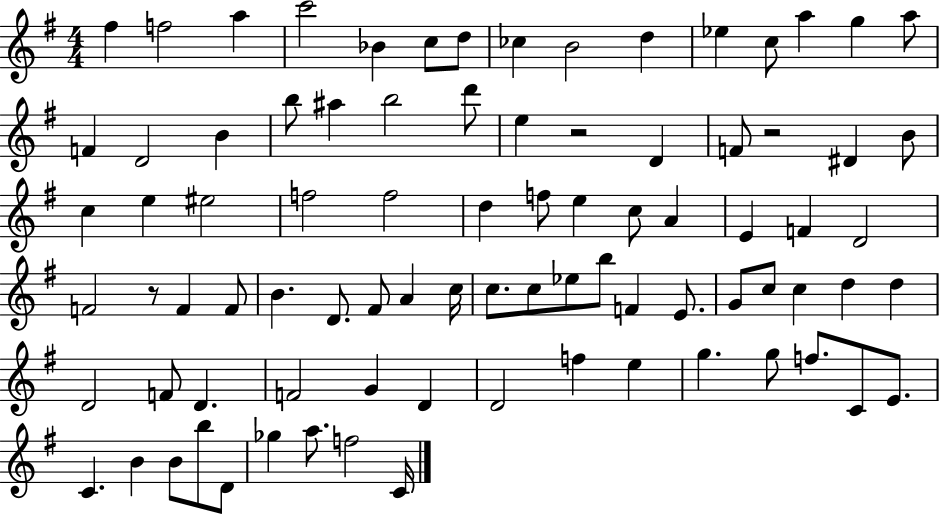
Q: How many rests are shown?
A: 3